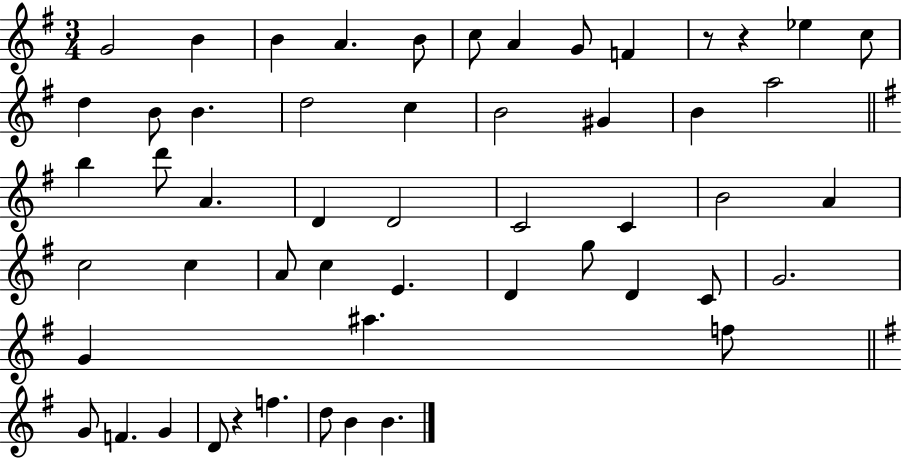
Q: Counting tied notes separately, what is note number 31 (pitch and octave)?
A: C5